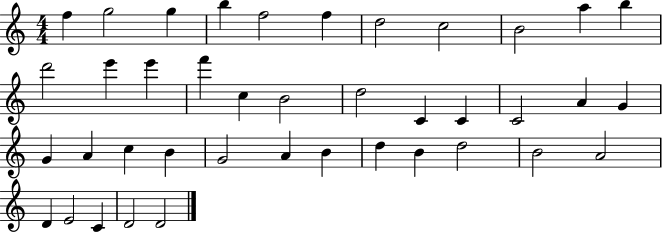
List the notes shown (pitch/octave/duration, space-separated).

F5/q G5/h G5/q B5/q F5/h F5/q D5/h C5/h B4/h A5/q B5/q D6/h E6/q E6/q F6/q C5/q B4/h D5/h C4/q C4/q C4/h A4/q G4/q G4/q A4/q C5/q B4/q G4/h A4/q B4/q D5/q B4/q D5/h B4/h A4/h D4/q E4/h C4/q D4/h D4/h